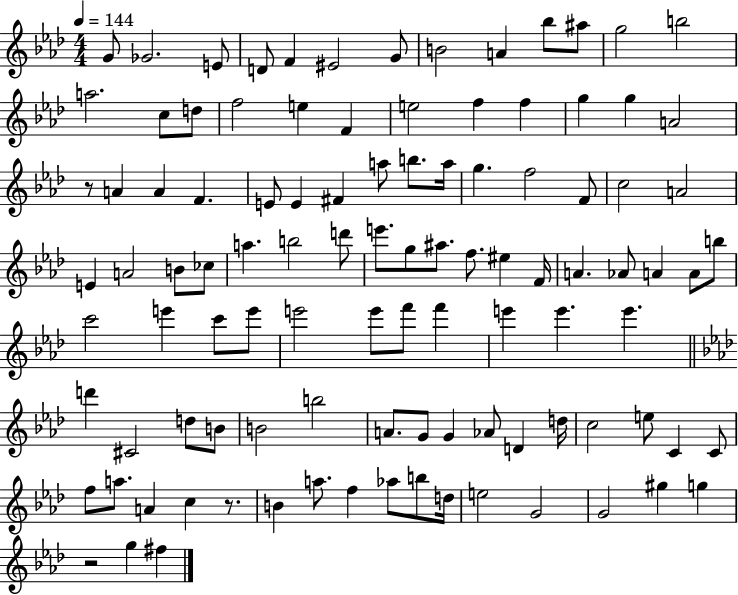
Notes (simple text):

G4/e Gb4/h. E4/e D4/e F4/q E#4/h G4/e B4/h A4/q Bb5/e A#5/e G5/h B5/h A5/h. C5/e D5/e F5/h E5/q F4/q E5/h F5/q F5/q G5/q G5/q A4/h R/e A4/q A4/q F4/q. E4/e E4/q F#4/q A5/e B5/e. A5/s G5/q. F5/h F4/e C5/h A4/h E4/q A4/h B4/e Cb5/e A5/q. B5/h D6/e E6/e. G5/e A#5/e. F5/e. E#5/q F4/s A4/q. Ab4/e A4/q A4/e B5/e C6/h E6/q C6/e E6/e E6/h E6/e F6/e F6/q E6/q E6/q. E6/q. D6/q C#4/h D5/e B4/e B4/h B5/h A4/e. G4/e G4/q Ab4/e D4/q D5/s C5/h E5/e C4/q C4/e F5/e A5/e. A4/q C5/q R/e. B4/q A5/e. F5/q Ab5/e B5/e D5/s E5/h G4/h G4/h G#5/q G5/q R/h G5/q F#5/q